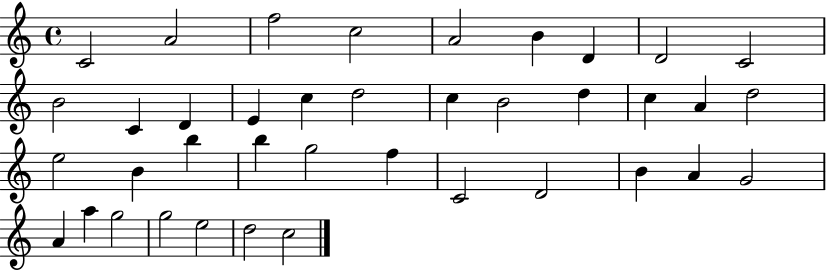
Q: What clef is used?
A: treble